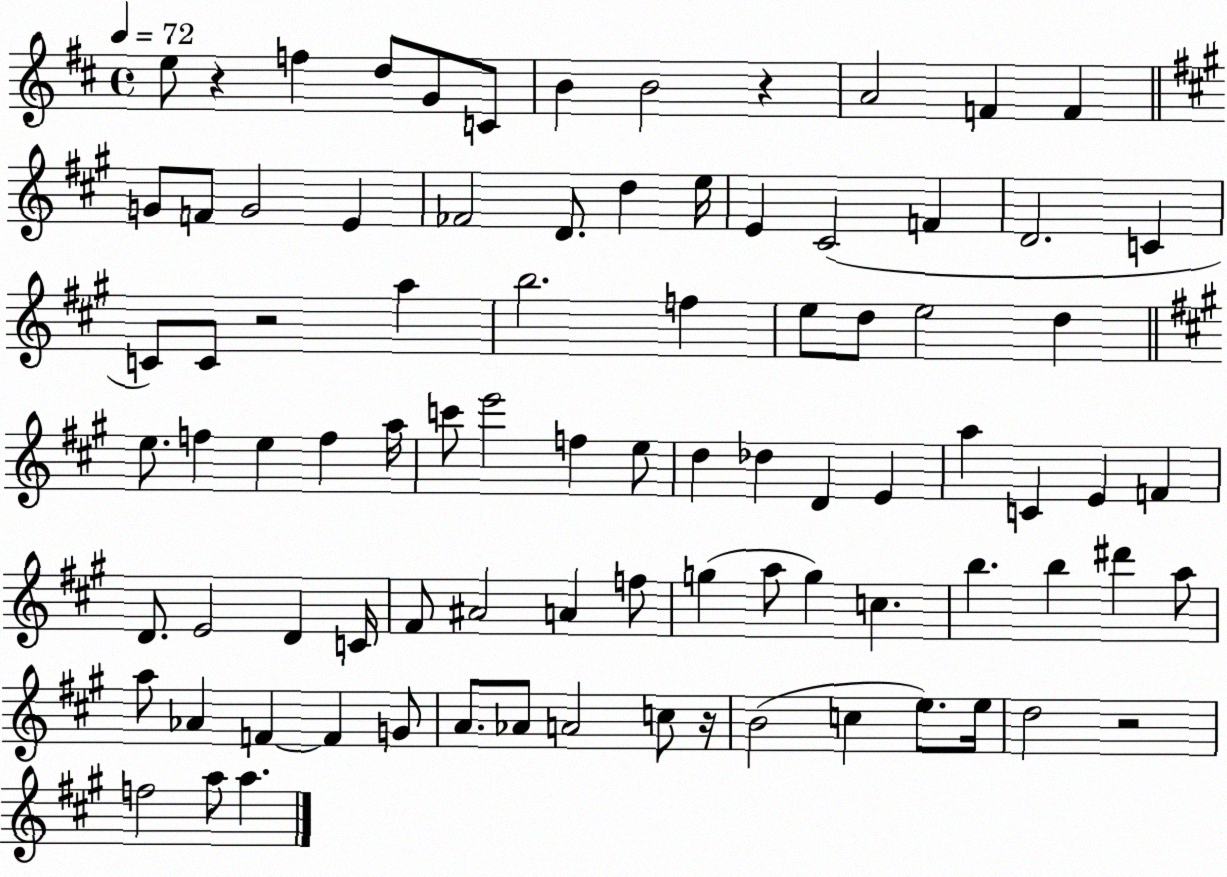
X:1
T:
M:C
L:1/8
Q:1/4=72
K:D
e z2 =f2 d G =C | B2 B4 z2 | A4 =F2 =F2 ||
K:A
=G =F =G4 E2 | _F4 D3/2 d2 e/2 | E2 (C4 =F2 | D6 =C2 |
=C) =C z4 a2 | b6 =f2 | e d e4 d2 ||
K:A
e3/2 =f2 e2 =f2 a/2 | =c' e'4 =f2 e | d2 _d2 =D2 E2 | a2 =C2 E2 =F2 |
D3/2 E4 D2 =C/2 | F ^A4 =A2 =f | (=g2 a =g2) =c3 | b3 b2 ^d'2 a |
a _A2 =F2- =F2 =G | A3/2 _A =A4 =c z/2 | (B4 =c2 e3/2) e/2 | d4 z4 |
=f4 a a3 |]